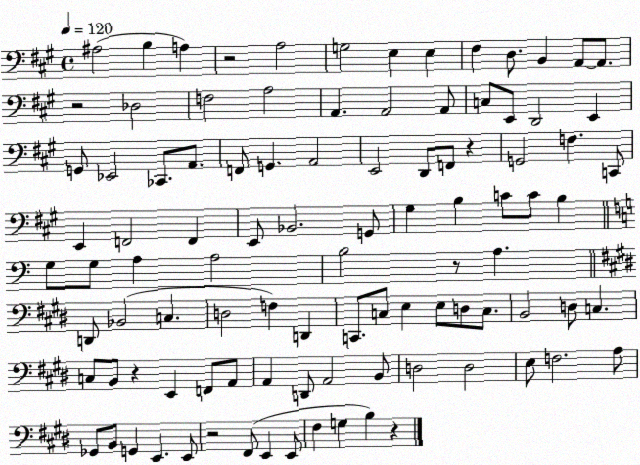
X:1
T:
M:C
L:1/8
Q:1/4=120
K:A clef=bass
(^A,4 B,2 =A,2) | z4 A,4 | =G,4 E,2 E,2 | F,2 D,3/2 B,,2 A,,- A,,3/2 |
z4 _D,4 | =F,4 A,4 | A,,3 A,,4 A,, | =C, E,, D,,4 E,,2 |
=G,, _E,,4 _C,,3/2 A,,3/2 | =F,, =G,,3 A,,4 | E,,4 D,, =F,, z2 | =G,,4 =F,3 =C,, |
E,,2 =F,,4 =F,,2 | E,, _B,,6 =G,, | G,2 B,2 =C =C B,2 ||
K:Am clef=bass
G, G, A,2 A,4 | B,4 z A,3 ||
K:E clef=bass
=D,, (_B,,4 =C,3 | =D,4 =F,2) =D,,2 | =C,,3/2 =C, E,2 E, =D, =C,3/2 | B,,4 =D, =C,3 |
=C, B,, z2 E,,2 =F,, A,, | A,,2 =D,, A,,4 B,, | =D,4 =D,4 | E, =F,6 A, |
_G,, B,, =G,,2 E,,3 E,, | z4 (F,, E,,2 E,, | F,2 =G,2 B,2) z2 |]